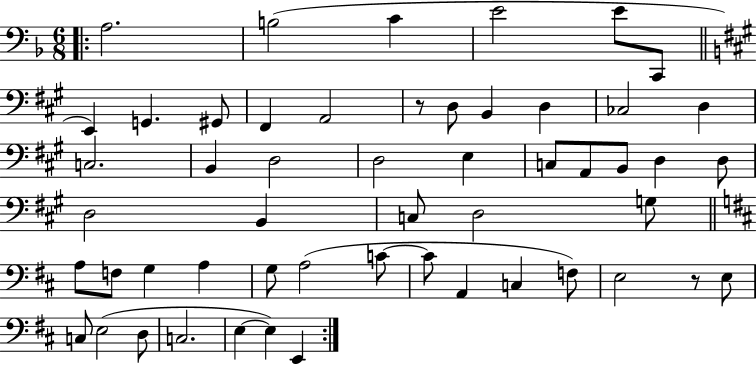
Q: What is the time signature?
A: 6/8